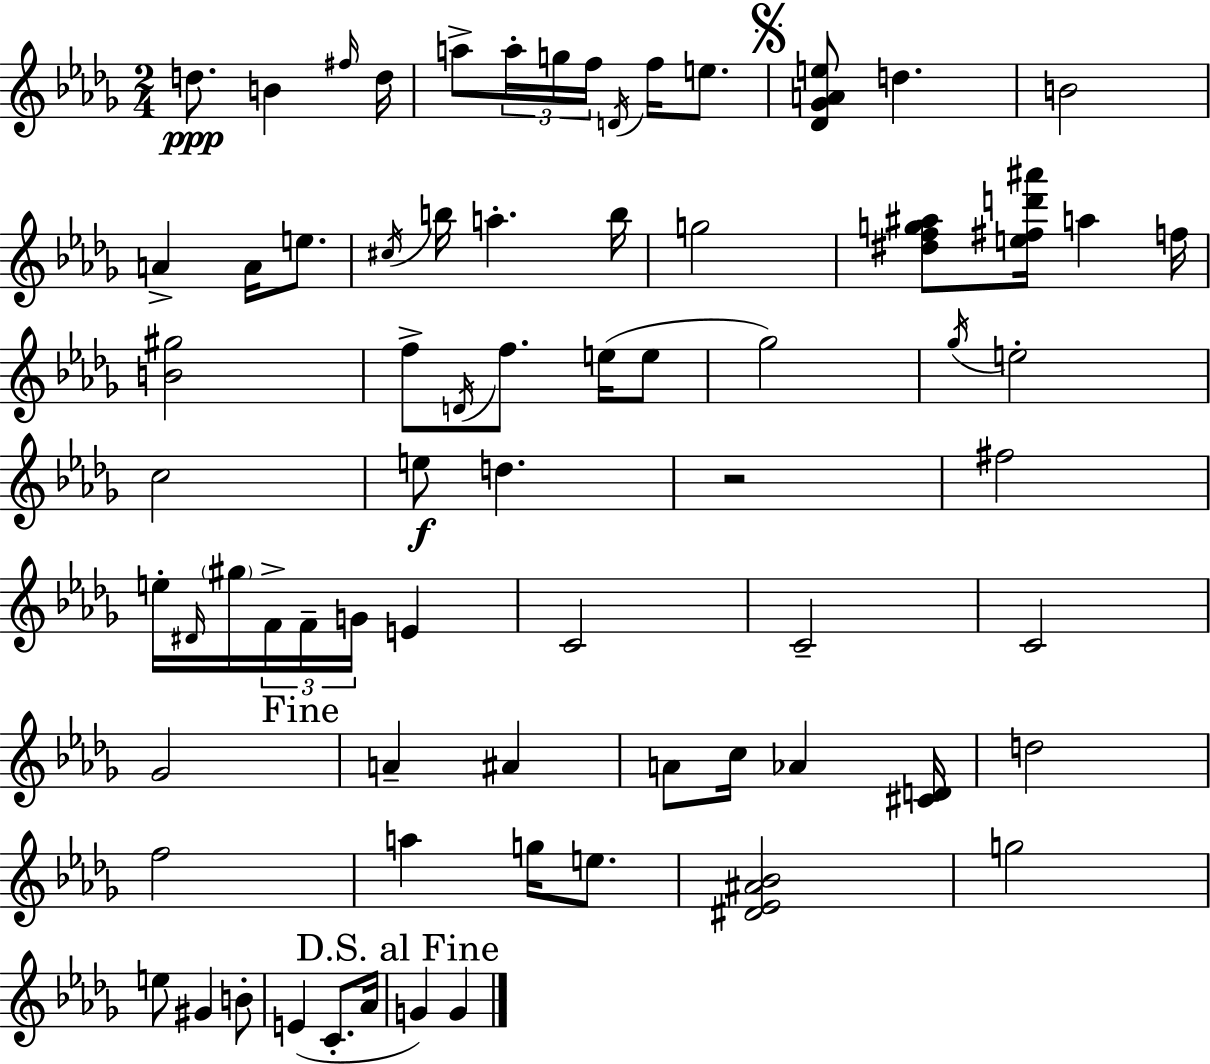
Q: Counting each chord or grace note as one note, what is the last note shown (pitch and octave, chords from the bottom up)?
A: G4